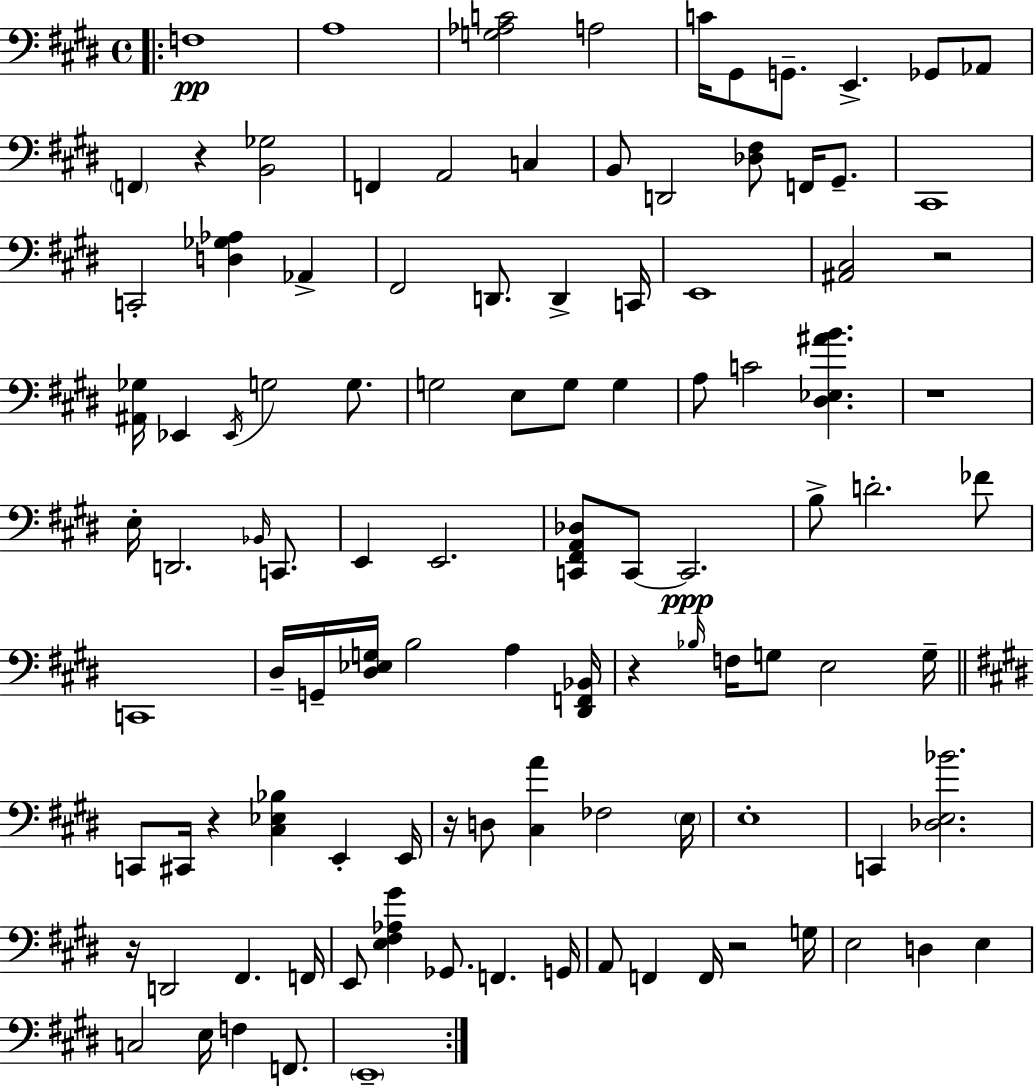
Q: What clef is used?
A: bass